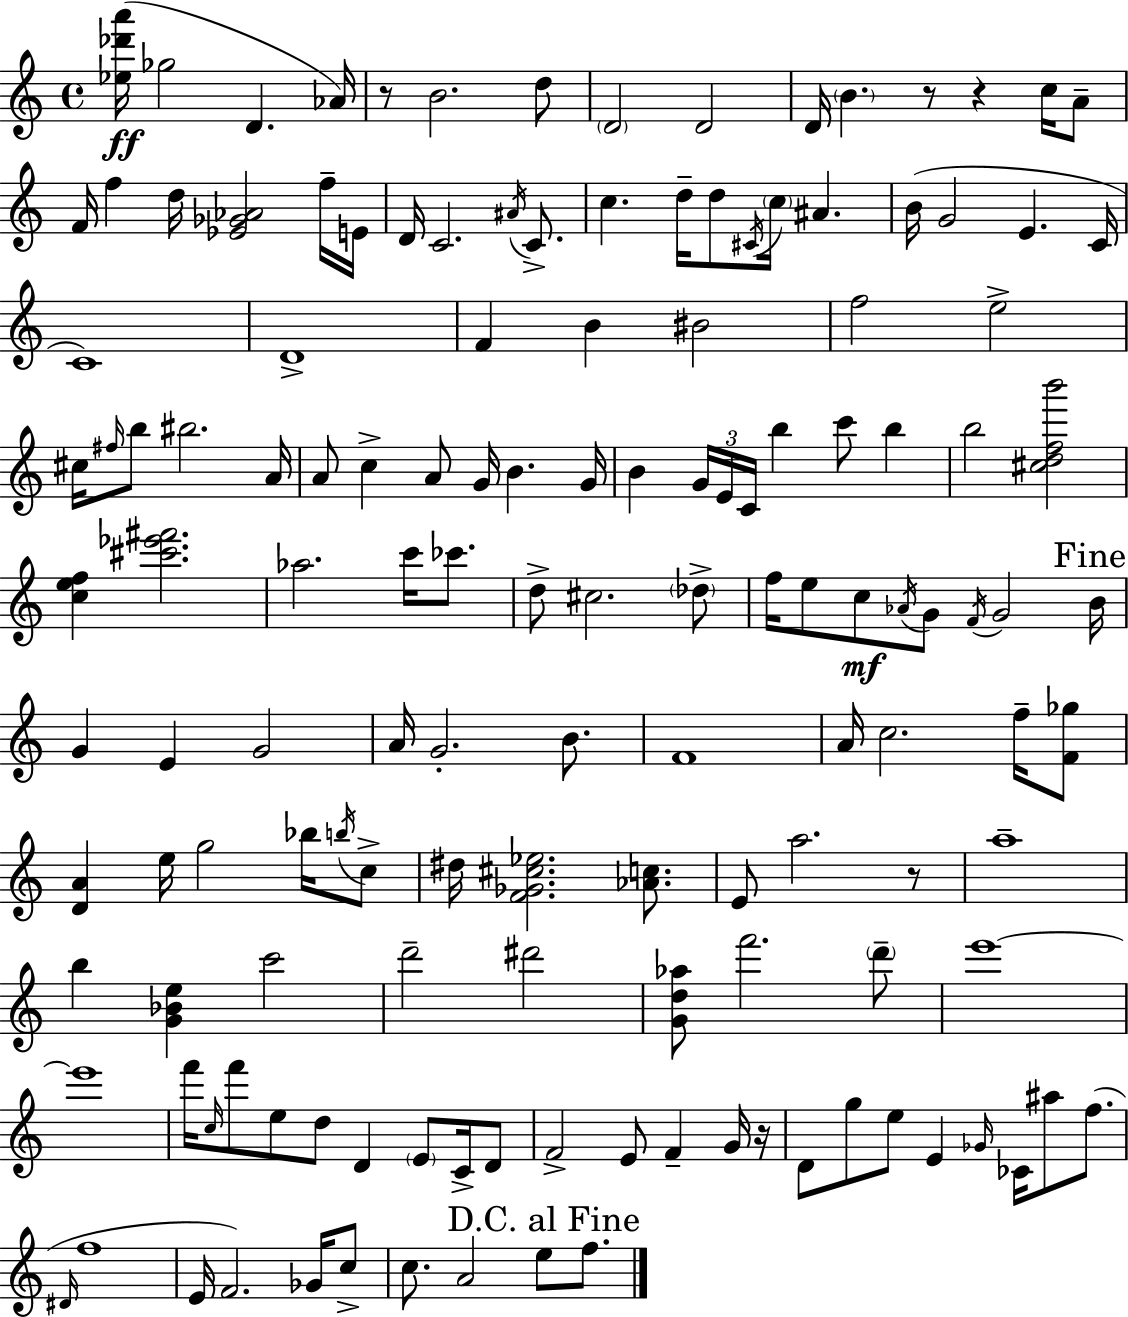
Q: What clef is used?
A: treble